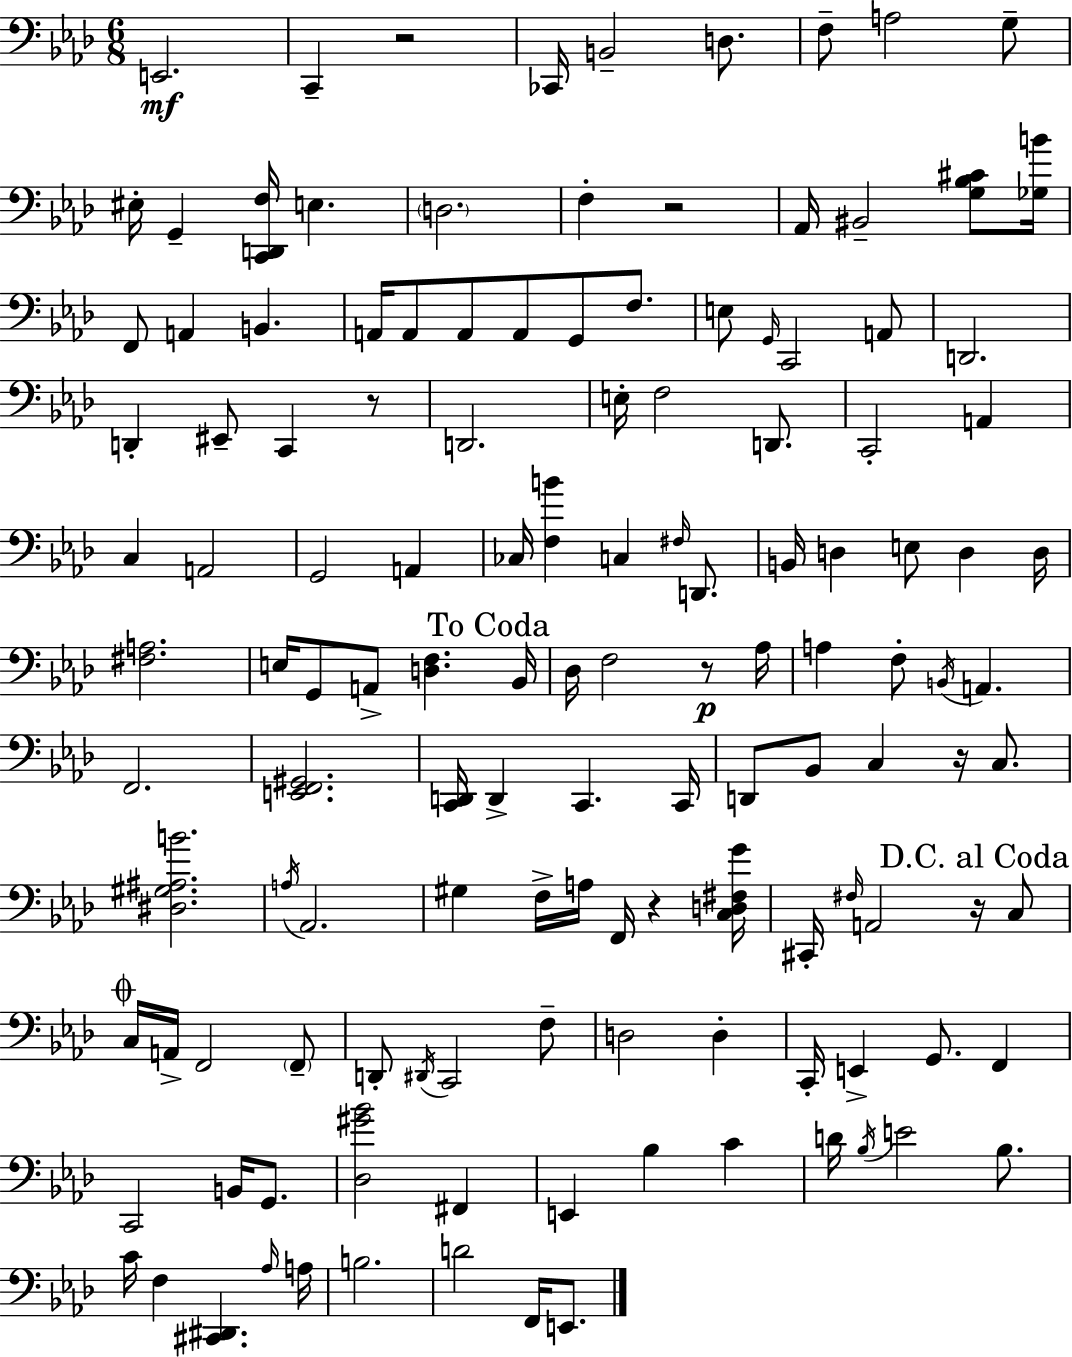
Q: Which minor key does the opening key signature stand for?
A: F minor